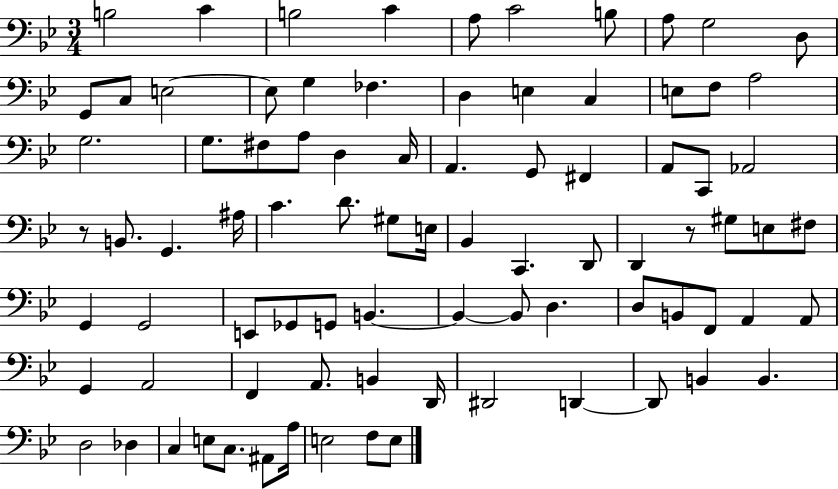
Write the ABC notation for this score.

X:1
T:
M:3/4
L:1/8
K:Bb clef=bass
=B,4 C2 | =B,4 C2 | A, C4 =B, | A, G,4 D, |
G,, C, =E,4- | =E, G,2 _F,3 | D,2 =E,2 C,2 | =E, F, A,4 |
G,6 | G,3/2 ^F, A, D,2 C,/2 | A,,3 G,, ^F,,2 | A,, C,, _A,,4 |
z =B,,3/2 G,,3 ^A,/2 | C3 D3/2 ^G, =E,/2 | B,,2 C,,3 D,, | D,,2 z ^G, =E, ^F, |
G,,2 G,,4 | =E,, _G,, =G,, =B,,3- | =B,,2- =B,, D,3 | D, =B,, F,, A,,2 A,, |
G,,2 A,,4 | F,,2 A,,3/2 =B,,2 D,,/2 | ^D,,4 =D,,2- | D,, =B,,2 =B,,3 |
D,4 _D,2 | C,2 =E, C,3/2 ^A,, =A,/2 | =E,4 F, =E, |]